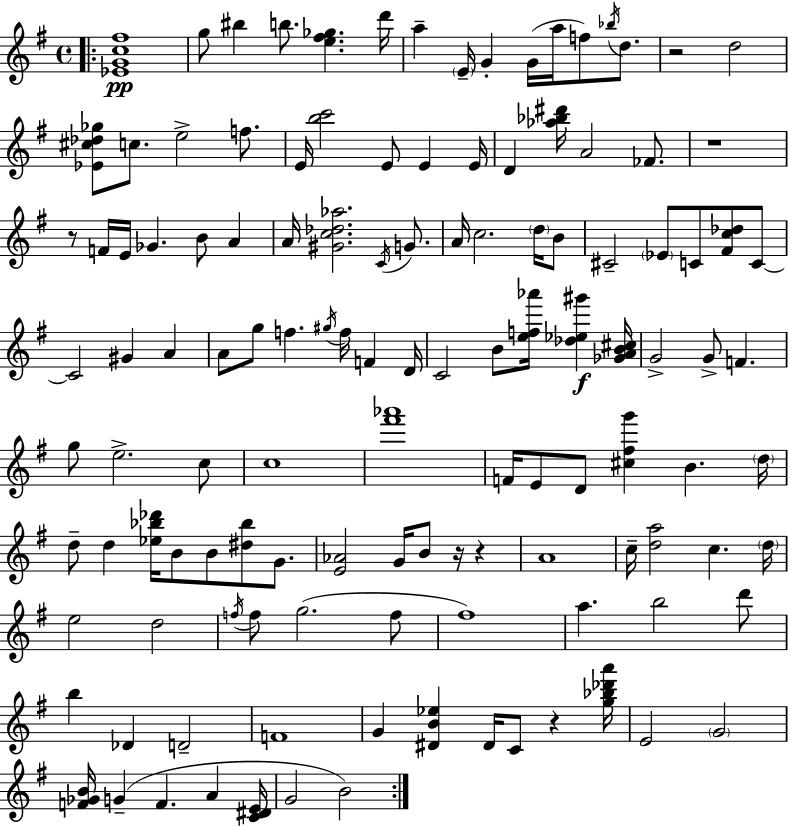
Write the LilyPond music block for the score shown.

{
  \clef treble
  \time 4/4
  \defaultTimeSignature
  \key e \minor
  \repeat volta 2 { \bar ".|:" <ees' g' c'' fis''>1\pp | g''8 bis''4 b''8. <e'' fis'' ges''>4. d'''16 | a''4-- \parenthesize e'16-- g'4-. g'16( a''16 f''8) \acciaccatura { bes''16 } d''8. | r2 d''2 | \break <ees' cis'' des'' ges''>8 c''8. e''2-> f''8. | e'16 <b'' c'''>2 e'8 e'4 e'16 | d'4 <aes'' bes'' dis'''>16 a'2 fes'8. | r1 | \break r8 f'16 e'16 ges'4. b'8 a'4 | a'16 <gis' c'' des'' aes''>2. \acciaccatura { c'16 } g'8. | a'16 c''2. \parenthesize d''16 b'8 | cis'2-- \parenthesize ees'8 c'8 <fis' c'' des''>8 c'8~ | \break c'2 gis'4 a'4 | a'8 g''8 f''4. \acciaccatura { gis''16 } f''16 f'4 d'16 | c'2 b'8 <e'' f'' aes'''>16 <des'' ees'' gis'''>4\f <ges' a' b' cis''>16 | g'2-> g'8-> f'4. | \break g''8 e''2.-> c''8 | c''1 | <fis''' aes'''>1 | f'16 e'8 d'8 <cis'' fis'' g'''>4 b'4. \parenthesize d''16 | \break d''8-- d''4 <ees'' bes'' des'''>16 b'8 b'8 <dis'' bes''>8 g'8. | <e' aes'>2 g'16 b'8 r16 r4 | a'1 | c''16-- <d'' a''>2 c''4. \parenthesize d''16 | \break e''2 d''2 | \acciaccatura { f''16 } f''8 g''2.( f''8 | fis''1) | a''4. b''2 d'''8 | \break b''4 des'4 d'2-- | f'1 | g'4 <dis' b' ees''>4 dis'16 c'8 r4 <g'' bes'' des''' a'''>16 | e'2 \parenthesize g'2 | \break <f' ges' b'>16 g'4--( f'4. a'4 <c' dis' e'>16 | g'2 b'2) | }
}